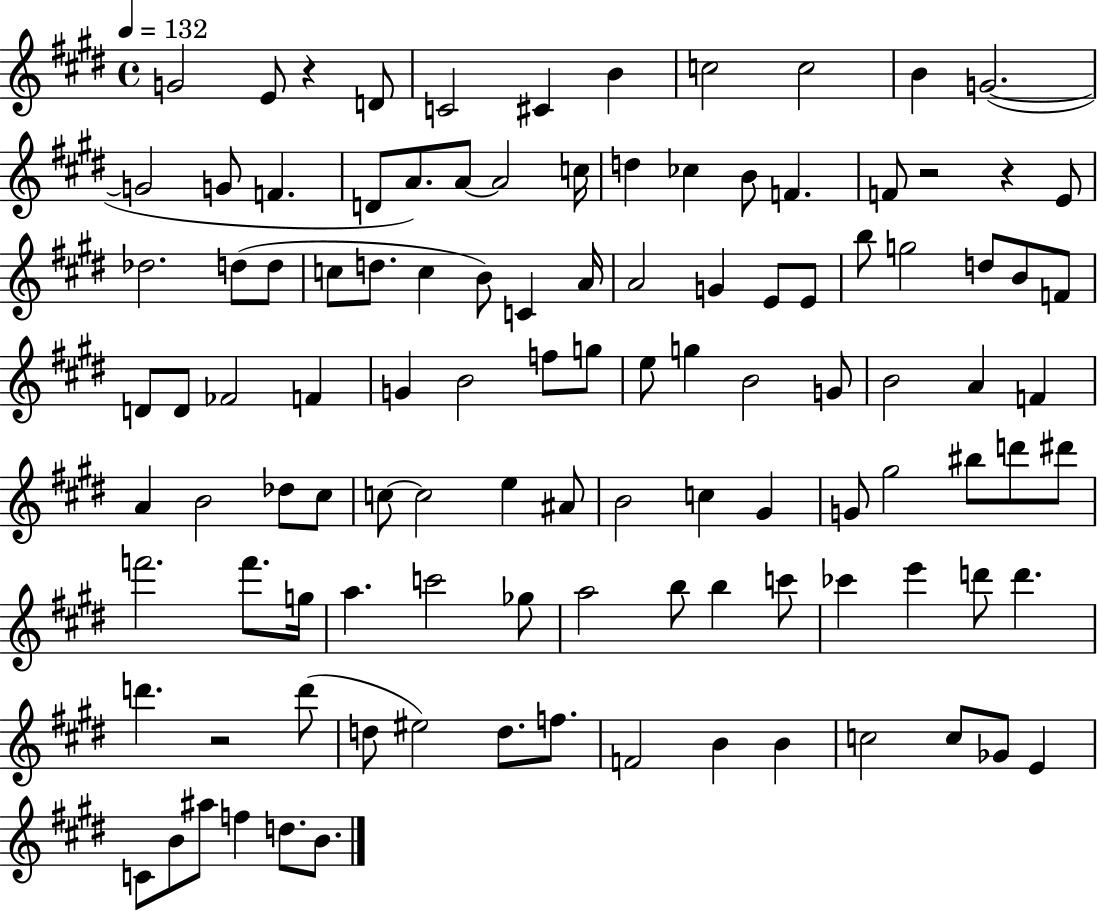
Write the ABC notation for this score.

X:1
T:
M:C
L:1/8
Q:1/4=132
K:E
=G4 E z2 =D | =C4 ^C2 B2 | =c4 =c4 | B2 (=G6- |
=G4 =G =F3 | =D A3/2) A- A4 =c/2 | =d2 _c2 B =F3 | =F z4 z2 E |
_d6 (=d =d | =c =d3/2 =c2 B) =C2 A/2 | A4 =G2 E E | b =g4 =d B =F |
=D =D _F4 =F2 | =G2 B4 =f =g | e =g2 B4 =G | B4 A2 =F2 |
A2 B4 _d c | =c- =c4 e2 ^A | B4 =c2 G2 | =G ^g4 ^b =d' ^d' |
=f'6 =f'3/2 =g/2 | a3 =c'4 _g | a4 b b2 =c' | _c'2 e'2 =d' =d'3 |
=d'3 z4 (=d' | =d ^e4) =d3/2 =f3/2 | =F4 B2 B2 | =c4 =c _G E2 |
=C B ^a =f2 =d3/2 B3/2 |]